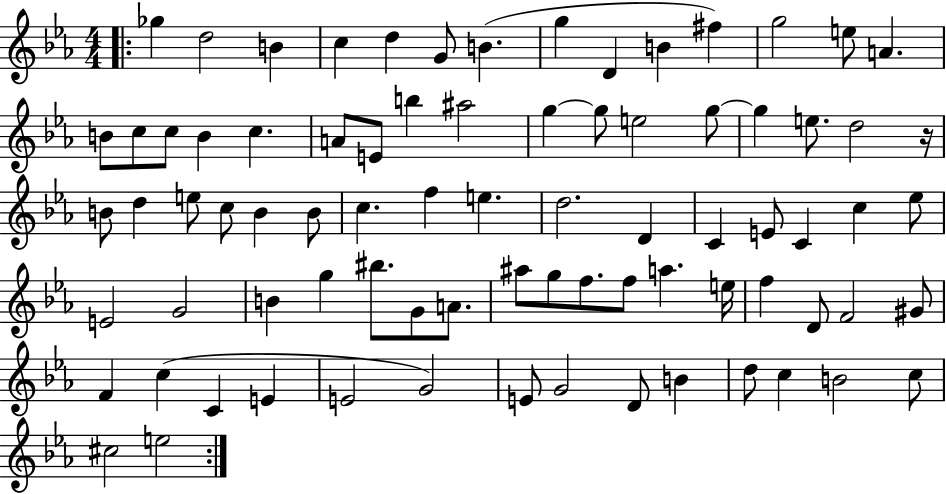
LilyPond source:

{
  \clef treble
  \numericTimeSignature
  \time 4/4
  \key ees \major
  \repeat volta 2 { \bar ".|:" ges''4 d''2 b'4 | c''4 d''4 g'8 b'4.( | g''4 d'4 b'4 fis''4) | g''2 e''8 a'4. | \break b'8 c''8 c''8 b'4 c''4. | a'8 e'8 b''4 ais''2 | g''4~ g''8 e''2 g''8~ | g''4 e''8. d''2 r16 | \break b'8 d''4 e''8 c''8 b'4 b'8 | c''4. f''4 e''4. | d''2. d'4 | c'4 e'8 c'4 c''4 ees''8 | \break e'2 g'2 | b'4 g''4 bis''8. g'8 a'8. | ais''8 g''8 f''8. f''8 a''4. e''16 | f''4 d'8 f'2 gis'8 | \break f'4 c''4( c'4 e'4 | e'2 g'2) | e'8 g'2 d'8 b'4 | d''8 c''4 b'2 c''8 | \break cis''2 e''2 | }
}